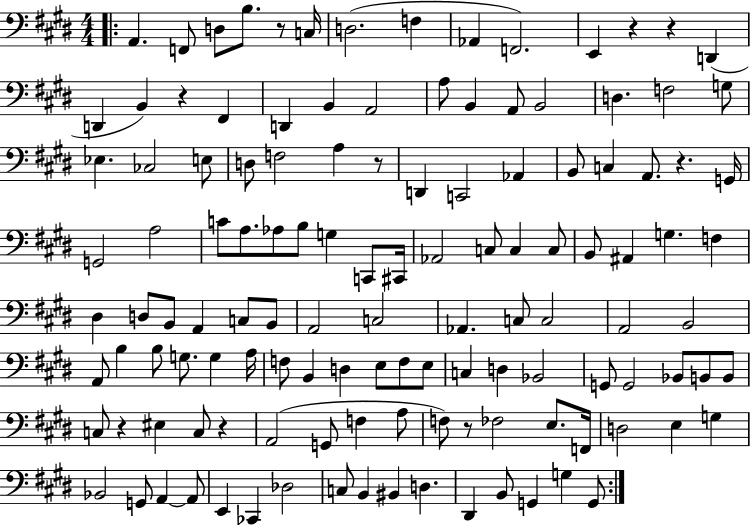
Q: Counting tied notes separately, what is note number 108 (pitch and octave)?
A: Db3